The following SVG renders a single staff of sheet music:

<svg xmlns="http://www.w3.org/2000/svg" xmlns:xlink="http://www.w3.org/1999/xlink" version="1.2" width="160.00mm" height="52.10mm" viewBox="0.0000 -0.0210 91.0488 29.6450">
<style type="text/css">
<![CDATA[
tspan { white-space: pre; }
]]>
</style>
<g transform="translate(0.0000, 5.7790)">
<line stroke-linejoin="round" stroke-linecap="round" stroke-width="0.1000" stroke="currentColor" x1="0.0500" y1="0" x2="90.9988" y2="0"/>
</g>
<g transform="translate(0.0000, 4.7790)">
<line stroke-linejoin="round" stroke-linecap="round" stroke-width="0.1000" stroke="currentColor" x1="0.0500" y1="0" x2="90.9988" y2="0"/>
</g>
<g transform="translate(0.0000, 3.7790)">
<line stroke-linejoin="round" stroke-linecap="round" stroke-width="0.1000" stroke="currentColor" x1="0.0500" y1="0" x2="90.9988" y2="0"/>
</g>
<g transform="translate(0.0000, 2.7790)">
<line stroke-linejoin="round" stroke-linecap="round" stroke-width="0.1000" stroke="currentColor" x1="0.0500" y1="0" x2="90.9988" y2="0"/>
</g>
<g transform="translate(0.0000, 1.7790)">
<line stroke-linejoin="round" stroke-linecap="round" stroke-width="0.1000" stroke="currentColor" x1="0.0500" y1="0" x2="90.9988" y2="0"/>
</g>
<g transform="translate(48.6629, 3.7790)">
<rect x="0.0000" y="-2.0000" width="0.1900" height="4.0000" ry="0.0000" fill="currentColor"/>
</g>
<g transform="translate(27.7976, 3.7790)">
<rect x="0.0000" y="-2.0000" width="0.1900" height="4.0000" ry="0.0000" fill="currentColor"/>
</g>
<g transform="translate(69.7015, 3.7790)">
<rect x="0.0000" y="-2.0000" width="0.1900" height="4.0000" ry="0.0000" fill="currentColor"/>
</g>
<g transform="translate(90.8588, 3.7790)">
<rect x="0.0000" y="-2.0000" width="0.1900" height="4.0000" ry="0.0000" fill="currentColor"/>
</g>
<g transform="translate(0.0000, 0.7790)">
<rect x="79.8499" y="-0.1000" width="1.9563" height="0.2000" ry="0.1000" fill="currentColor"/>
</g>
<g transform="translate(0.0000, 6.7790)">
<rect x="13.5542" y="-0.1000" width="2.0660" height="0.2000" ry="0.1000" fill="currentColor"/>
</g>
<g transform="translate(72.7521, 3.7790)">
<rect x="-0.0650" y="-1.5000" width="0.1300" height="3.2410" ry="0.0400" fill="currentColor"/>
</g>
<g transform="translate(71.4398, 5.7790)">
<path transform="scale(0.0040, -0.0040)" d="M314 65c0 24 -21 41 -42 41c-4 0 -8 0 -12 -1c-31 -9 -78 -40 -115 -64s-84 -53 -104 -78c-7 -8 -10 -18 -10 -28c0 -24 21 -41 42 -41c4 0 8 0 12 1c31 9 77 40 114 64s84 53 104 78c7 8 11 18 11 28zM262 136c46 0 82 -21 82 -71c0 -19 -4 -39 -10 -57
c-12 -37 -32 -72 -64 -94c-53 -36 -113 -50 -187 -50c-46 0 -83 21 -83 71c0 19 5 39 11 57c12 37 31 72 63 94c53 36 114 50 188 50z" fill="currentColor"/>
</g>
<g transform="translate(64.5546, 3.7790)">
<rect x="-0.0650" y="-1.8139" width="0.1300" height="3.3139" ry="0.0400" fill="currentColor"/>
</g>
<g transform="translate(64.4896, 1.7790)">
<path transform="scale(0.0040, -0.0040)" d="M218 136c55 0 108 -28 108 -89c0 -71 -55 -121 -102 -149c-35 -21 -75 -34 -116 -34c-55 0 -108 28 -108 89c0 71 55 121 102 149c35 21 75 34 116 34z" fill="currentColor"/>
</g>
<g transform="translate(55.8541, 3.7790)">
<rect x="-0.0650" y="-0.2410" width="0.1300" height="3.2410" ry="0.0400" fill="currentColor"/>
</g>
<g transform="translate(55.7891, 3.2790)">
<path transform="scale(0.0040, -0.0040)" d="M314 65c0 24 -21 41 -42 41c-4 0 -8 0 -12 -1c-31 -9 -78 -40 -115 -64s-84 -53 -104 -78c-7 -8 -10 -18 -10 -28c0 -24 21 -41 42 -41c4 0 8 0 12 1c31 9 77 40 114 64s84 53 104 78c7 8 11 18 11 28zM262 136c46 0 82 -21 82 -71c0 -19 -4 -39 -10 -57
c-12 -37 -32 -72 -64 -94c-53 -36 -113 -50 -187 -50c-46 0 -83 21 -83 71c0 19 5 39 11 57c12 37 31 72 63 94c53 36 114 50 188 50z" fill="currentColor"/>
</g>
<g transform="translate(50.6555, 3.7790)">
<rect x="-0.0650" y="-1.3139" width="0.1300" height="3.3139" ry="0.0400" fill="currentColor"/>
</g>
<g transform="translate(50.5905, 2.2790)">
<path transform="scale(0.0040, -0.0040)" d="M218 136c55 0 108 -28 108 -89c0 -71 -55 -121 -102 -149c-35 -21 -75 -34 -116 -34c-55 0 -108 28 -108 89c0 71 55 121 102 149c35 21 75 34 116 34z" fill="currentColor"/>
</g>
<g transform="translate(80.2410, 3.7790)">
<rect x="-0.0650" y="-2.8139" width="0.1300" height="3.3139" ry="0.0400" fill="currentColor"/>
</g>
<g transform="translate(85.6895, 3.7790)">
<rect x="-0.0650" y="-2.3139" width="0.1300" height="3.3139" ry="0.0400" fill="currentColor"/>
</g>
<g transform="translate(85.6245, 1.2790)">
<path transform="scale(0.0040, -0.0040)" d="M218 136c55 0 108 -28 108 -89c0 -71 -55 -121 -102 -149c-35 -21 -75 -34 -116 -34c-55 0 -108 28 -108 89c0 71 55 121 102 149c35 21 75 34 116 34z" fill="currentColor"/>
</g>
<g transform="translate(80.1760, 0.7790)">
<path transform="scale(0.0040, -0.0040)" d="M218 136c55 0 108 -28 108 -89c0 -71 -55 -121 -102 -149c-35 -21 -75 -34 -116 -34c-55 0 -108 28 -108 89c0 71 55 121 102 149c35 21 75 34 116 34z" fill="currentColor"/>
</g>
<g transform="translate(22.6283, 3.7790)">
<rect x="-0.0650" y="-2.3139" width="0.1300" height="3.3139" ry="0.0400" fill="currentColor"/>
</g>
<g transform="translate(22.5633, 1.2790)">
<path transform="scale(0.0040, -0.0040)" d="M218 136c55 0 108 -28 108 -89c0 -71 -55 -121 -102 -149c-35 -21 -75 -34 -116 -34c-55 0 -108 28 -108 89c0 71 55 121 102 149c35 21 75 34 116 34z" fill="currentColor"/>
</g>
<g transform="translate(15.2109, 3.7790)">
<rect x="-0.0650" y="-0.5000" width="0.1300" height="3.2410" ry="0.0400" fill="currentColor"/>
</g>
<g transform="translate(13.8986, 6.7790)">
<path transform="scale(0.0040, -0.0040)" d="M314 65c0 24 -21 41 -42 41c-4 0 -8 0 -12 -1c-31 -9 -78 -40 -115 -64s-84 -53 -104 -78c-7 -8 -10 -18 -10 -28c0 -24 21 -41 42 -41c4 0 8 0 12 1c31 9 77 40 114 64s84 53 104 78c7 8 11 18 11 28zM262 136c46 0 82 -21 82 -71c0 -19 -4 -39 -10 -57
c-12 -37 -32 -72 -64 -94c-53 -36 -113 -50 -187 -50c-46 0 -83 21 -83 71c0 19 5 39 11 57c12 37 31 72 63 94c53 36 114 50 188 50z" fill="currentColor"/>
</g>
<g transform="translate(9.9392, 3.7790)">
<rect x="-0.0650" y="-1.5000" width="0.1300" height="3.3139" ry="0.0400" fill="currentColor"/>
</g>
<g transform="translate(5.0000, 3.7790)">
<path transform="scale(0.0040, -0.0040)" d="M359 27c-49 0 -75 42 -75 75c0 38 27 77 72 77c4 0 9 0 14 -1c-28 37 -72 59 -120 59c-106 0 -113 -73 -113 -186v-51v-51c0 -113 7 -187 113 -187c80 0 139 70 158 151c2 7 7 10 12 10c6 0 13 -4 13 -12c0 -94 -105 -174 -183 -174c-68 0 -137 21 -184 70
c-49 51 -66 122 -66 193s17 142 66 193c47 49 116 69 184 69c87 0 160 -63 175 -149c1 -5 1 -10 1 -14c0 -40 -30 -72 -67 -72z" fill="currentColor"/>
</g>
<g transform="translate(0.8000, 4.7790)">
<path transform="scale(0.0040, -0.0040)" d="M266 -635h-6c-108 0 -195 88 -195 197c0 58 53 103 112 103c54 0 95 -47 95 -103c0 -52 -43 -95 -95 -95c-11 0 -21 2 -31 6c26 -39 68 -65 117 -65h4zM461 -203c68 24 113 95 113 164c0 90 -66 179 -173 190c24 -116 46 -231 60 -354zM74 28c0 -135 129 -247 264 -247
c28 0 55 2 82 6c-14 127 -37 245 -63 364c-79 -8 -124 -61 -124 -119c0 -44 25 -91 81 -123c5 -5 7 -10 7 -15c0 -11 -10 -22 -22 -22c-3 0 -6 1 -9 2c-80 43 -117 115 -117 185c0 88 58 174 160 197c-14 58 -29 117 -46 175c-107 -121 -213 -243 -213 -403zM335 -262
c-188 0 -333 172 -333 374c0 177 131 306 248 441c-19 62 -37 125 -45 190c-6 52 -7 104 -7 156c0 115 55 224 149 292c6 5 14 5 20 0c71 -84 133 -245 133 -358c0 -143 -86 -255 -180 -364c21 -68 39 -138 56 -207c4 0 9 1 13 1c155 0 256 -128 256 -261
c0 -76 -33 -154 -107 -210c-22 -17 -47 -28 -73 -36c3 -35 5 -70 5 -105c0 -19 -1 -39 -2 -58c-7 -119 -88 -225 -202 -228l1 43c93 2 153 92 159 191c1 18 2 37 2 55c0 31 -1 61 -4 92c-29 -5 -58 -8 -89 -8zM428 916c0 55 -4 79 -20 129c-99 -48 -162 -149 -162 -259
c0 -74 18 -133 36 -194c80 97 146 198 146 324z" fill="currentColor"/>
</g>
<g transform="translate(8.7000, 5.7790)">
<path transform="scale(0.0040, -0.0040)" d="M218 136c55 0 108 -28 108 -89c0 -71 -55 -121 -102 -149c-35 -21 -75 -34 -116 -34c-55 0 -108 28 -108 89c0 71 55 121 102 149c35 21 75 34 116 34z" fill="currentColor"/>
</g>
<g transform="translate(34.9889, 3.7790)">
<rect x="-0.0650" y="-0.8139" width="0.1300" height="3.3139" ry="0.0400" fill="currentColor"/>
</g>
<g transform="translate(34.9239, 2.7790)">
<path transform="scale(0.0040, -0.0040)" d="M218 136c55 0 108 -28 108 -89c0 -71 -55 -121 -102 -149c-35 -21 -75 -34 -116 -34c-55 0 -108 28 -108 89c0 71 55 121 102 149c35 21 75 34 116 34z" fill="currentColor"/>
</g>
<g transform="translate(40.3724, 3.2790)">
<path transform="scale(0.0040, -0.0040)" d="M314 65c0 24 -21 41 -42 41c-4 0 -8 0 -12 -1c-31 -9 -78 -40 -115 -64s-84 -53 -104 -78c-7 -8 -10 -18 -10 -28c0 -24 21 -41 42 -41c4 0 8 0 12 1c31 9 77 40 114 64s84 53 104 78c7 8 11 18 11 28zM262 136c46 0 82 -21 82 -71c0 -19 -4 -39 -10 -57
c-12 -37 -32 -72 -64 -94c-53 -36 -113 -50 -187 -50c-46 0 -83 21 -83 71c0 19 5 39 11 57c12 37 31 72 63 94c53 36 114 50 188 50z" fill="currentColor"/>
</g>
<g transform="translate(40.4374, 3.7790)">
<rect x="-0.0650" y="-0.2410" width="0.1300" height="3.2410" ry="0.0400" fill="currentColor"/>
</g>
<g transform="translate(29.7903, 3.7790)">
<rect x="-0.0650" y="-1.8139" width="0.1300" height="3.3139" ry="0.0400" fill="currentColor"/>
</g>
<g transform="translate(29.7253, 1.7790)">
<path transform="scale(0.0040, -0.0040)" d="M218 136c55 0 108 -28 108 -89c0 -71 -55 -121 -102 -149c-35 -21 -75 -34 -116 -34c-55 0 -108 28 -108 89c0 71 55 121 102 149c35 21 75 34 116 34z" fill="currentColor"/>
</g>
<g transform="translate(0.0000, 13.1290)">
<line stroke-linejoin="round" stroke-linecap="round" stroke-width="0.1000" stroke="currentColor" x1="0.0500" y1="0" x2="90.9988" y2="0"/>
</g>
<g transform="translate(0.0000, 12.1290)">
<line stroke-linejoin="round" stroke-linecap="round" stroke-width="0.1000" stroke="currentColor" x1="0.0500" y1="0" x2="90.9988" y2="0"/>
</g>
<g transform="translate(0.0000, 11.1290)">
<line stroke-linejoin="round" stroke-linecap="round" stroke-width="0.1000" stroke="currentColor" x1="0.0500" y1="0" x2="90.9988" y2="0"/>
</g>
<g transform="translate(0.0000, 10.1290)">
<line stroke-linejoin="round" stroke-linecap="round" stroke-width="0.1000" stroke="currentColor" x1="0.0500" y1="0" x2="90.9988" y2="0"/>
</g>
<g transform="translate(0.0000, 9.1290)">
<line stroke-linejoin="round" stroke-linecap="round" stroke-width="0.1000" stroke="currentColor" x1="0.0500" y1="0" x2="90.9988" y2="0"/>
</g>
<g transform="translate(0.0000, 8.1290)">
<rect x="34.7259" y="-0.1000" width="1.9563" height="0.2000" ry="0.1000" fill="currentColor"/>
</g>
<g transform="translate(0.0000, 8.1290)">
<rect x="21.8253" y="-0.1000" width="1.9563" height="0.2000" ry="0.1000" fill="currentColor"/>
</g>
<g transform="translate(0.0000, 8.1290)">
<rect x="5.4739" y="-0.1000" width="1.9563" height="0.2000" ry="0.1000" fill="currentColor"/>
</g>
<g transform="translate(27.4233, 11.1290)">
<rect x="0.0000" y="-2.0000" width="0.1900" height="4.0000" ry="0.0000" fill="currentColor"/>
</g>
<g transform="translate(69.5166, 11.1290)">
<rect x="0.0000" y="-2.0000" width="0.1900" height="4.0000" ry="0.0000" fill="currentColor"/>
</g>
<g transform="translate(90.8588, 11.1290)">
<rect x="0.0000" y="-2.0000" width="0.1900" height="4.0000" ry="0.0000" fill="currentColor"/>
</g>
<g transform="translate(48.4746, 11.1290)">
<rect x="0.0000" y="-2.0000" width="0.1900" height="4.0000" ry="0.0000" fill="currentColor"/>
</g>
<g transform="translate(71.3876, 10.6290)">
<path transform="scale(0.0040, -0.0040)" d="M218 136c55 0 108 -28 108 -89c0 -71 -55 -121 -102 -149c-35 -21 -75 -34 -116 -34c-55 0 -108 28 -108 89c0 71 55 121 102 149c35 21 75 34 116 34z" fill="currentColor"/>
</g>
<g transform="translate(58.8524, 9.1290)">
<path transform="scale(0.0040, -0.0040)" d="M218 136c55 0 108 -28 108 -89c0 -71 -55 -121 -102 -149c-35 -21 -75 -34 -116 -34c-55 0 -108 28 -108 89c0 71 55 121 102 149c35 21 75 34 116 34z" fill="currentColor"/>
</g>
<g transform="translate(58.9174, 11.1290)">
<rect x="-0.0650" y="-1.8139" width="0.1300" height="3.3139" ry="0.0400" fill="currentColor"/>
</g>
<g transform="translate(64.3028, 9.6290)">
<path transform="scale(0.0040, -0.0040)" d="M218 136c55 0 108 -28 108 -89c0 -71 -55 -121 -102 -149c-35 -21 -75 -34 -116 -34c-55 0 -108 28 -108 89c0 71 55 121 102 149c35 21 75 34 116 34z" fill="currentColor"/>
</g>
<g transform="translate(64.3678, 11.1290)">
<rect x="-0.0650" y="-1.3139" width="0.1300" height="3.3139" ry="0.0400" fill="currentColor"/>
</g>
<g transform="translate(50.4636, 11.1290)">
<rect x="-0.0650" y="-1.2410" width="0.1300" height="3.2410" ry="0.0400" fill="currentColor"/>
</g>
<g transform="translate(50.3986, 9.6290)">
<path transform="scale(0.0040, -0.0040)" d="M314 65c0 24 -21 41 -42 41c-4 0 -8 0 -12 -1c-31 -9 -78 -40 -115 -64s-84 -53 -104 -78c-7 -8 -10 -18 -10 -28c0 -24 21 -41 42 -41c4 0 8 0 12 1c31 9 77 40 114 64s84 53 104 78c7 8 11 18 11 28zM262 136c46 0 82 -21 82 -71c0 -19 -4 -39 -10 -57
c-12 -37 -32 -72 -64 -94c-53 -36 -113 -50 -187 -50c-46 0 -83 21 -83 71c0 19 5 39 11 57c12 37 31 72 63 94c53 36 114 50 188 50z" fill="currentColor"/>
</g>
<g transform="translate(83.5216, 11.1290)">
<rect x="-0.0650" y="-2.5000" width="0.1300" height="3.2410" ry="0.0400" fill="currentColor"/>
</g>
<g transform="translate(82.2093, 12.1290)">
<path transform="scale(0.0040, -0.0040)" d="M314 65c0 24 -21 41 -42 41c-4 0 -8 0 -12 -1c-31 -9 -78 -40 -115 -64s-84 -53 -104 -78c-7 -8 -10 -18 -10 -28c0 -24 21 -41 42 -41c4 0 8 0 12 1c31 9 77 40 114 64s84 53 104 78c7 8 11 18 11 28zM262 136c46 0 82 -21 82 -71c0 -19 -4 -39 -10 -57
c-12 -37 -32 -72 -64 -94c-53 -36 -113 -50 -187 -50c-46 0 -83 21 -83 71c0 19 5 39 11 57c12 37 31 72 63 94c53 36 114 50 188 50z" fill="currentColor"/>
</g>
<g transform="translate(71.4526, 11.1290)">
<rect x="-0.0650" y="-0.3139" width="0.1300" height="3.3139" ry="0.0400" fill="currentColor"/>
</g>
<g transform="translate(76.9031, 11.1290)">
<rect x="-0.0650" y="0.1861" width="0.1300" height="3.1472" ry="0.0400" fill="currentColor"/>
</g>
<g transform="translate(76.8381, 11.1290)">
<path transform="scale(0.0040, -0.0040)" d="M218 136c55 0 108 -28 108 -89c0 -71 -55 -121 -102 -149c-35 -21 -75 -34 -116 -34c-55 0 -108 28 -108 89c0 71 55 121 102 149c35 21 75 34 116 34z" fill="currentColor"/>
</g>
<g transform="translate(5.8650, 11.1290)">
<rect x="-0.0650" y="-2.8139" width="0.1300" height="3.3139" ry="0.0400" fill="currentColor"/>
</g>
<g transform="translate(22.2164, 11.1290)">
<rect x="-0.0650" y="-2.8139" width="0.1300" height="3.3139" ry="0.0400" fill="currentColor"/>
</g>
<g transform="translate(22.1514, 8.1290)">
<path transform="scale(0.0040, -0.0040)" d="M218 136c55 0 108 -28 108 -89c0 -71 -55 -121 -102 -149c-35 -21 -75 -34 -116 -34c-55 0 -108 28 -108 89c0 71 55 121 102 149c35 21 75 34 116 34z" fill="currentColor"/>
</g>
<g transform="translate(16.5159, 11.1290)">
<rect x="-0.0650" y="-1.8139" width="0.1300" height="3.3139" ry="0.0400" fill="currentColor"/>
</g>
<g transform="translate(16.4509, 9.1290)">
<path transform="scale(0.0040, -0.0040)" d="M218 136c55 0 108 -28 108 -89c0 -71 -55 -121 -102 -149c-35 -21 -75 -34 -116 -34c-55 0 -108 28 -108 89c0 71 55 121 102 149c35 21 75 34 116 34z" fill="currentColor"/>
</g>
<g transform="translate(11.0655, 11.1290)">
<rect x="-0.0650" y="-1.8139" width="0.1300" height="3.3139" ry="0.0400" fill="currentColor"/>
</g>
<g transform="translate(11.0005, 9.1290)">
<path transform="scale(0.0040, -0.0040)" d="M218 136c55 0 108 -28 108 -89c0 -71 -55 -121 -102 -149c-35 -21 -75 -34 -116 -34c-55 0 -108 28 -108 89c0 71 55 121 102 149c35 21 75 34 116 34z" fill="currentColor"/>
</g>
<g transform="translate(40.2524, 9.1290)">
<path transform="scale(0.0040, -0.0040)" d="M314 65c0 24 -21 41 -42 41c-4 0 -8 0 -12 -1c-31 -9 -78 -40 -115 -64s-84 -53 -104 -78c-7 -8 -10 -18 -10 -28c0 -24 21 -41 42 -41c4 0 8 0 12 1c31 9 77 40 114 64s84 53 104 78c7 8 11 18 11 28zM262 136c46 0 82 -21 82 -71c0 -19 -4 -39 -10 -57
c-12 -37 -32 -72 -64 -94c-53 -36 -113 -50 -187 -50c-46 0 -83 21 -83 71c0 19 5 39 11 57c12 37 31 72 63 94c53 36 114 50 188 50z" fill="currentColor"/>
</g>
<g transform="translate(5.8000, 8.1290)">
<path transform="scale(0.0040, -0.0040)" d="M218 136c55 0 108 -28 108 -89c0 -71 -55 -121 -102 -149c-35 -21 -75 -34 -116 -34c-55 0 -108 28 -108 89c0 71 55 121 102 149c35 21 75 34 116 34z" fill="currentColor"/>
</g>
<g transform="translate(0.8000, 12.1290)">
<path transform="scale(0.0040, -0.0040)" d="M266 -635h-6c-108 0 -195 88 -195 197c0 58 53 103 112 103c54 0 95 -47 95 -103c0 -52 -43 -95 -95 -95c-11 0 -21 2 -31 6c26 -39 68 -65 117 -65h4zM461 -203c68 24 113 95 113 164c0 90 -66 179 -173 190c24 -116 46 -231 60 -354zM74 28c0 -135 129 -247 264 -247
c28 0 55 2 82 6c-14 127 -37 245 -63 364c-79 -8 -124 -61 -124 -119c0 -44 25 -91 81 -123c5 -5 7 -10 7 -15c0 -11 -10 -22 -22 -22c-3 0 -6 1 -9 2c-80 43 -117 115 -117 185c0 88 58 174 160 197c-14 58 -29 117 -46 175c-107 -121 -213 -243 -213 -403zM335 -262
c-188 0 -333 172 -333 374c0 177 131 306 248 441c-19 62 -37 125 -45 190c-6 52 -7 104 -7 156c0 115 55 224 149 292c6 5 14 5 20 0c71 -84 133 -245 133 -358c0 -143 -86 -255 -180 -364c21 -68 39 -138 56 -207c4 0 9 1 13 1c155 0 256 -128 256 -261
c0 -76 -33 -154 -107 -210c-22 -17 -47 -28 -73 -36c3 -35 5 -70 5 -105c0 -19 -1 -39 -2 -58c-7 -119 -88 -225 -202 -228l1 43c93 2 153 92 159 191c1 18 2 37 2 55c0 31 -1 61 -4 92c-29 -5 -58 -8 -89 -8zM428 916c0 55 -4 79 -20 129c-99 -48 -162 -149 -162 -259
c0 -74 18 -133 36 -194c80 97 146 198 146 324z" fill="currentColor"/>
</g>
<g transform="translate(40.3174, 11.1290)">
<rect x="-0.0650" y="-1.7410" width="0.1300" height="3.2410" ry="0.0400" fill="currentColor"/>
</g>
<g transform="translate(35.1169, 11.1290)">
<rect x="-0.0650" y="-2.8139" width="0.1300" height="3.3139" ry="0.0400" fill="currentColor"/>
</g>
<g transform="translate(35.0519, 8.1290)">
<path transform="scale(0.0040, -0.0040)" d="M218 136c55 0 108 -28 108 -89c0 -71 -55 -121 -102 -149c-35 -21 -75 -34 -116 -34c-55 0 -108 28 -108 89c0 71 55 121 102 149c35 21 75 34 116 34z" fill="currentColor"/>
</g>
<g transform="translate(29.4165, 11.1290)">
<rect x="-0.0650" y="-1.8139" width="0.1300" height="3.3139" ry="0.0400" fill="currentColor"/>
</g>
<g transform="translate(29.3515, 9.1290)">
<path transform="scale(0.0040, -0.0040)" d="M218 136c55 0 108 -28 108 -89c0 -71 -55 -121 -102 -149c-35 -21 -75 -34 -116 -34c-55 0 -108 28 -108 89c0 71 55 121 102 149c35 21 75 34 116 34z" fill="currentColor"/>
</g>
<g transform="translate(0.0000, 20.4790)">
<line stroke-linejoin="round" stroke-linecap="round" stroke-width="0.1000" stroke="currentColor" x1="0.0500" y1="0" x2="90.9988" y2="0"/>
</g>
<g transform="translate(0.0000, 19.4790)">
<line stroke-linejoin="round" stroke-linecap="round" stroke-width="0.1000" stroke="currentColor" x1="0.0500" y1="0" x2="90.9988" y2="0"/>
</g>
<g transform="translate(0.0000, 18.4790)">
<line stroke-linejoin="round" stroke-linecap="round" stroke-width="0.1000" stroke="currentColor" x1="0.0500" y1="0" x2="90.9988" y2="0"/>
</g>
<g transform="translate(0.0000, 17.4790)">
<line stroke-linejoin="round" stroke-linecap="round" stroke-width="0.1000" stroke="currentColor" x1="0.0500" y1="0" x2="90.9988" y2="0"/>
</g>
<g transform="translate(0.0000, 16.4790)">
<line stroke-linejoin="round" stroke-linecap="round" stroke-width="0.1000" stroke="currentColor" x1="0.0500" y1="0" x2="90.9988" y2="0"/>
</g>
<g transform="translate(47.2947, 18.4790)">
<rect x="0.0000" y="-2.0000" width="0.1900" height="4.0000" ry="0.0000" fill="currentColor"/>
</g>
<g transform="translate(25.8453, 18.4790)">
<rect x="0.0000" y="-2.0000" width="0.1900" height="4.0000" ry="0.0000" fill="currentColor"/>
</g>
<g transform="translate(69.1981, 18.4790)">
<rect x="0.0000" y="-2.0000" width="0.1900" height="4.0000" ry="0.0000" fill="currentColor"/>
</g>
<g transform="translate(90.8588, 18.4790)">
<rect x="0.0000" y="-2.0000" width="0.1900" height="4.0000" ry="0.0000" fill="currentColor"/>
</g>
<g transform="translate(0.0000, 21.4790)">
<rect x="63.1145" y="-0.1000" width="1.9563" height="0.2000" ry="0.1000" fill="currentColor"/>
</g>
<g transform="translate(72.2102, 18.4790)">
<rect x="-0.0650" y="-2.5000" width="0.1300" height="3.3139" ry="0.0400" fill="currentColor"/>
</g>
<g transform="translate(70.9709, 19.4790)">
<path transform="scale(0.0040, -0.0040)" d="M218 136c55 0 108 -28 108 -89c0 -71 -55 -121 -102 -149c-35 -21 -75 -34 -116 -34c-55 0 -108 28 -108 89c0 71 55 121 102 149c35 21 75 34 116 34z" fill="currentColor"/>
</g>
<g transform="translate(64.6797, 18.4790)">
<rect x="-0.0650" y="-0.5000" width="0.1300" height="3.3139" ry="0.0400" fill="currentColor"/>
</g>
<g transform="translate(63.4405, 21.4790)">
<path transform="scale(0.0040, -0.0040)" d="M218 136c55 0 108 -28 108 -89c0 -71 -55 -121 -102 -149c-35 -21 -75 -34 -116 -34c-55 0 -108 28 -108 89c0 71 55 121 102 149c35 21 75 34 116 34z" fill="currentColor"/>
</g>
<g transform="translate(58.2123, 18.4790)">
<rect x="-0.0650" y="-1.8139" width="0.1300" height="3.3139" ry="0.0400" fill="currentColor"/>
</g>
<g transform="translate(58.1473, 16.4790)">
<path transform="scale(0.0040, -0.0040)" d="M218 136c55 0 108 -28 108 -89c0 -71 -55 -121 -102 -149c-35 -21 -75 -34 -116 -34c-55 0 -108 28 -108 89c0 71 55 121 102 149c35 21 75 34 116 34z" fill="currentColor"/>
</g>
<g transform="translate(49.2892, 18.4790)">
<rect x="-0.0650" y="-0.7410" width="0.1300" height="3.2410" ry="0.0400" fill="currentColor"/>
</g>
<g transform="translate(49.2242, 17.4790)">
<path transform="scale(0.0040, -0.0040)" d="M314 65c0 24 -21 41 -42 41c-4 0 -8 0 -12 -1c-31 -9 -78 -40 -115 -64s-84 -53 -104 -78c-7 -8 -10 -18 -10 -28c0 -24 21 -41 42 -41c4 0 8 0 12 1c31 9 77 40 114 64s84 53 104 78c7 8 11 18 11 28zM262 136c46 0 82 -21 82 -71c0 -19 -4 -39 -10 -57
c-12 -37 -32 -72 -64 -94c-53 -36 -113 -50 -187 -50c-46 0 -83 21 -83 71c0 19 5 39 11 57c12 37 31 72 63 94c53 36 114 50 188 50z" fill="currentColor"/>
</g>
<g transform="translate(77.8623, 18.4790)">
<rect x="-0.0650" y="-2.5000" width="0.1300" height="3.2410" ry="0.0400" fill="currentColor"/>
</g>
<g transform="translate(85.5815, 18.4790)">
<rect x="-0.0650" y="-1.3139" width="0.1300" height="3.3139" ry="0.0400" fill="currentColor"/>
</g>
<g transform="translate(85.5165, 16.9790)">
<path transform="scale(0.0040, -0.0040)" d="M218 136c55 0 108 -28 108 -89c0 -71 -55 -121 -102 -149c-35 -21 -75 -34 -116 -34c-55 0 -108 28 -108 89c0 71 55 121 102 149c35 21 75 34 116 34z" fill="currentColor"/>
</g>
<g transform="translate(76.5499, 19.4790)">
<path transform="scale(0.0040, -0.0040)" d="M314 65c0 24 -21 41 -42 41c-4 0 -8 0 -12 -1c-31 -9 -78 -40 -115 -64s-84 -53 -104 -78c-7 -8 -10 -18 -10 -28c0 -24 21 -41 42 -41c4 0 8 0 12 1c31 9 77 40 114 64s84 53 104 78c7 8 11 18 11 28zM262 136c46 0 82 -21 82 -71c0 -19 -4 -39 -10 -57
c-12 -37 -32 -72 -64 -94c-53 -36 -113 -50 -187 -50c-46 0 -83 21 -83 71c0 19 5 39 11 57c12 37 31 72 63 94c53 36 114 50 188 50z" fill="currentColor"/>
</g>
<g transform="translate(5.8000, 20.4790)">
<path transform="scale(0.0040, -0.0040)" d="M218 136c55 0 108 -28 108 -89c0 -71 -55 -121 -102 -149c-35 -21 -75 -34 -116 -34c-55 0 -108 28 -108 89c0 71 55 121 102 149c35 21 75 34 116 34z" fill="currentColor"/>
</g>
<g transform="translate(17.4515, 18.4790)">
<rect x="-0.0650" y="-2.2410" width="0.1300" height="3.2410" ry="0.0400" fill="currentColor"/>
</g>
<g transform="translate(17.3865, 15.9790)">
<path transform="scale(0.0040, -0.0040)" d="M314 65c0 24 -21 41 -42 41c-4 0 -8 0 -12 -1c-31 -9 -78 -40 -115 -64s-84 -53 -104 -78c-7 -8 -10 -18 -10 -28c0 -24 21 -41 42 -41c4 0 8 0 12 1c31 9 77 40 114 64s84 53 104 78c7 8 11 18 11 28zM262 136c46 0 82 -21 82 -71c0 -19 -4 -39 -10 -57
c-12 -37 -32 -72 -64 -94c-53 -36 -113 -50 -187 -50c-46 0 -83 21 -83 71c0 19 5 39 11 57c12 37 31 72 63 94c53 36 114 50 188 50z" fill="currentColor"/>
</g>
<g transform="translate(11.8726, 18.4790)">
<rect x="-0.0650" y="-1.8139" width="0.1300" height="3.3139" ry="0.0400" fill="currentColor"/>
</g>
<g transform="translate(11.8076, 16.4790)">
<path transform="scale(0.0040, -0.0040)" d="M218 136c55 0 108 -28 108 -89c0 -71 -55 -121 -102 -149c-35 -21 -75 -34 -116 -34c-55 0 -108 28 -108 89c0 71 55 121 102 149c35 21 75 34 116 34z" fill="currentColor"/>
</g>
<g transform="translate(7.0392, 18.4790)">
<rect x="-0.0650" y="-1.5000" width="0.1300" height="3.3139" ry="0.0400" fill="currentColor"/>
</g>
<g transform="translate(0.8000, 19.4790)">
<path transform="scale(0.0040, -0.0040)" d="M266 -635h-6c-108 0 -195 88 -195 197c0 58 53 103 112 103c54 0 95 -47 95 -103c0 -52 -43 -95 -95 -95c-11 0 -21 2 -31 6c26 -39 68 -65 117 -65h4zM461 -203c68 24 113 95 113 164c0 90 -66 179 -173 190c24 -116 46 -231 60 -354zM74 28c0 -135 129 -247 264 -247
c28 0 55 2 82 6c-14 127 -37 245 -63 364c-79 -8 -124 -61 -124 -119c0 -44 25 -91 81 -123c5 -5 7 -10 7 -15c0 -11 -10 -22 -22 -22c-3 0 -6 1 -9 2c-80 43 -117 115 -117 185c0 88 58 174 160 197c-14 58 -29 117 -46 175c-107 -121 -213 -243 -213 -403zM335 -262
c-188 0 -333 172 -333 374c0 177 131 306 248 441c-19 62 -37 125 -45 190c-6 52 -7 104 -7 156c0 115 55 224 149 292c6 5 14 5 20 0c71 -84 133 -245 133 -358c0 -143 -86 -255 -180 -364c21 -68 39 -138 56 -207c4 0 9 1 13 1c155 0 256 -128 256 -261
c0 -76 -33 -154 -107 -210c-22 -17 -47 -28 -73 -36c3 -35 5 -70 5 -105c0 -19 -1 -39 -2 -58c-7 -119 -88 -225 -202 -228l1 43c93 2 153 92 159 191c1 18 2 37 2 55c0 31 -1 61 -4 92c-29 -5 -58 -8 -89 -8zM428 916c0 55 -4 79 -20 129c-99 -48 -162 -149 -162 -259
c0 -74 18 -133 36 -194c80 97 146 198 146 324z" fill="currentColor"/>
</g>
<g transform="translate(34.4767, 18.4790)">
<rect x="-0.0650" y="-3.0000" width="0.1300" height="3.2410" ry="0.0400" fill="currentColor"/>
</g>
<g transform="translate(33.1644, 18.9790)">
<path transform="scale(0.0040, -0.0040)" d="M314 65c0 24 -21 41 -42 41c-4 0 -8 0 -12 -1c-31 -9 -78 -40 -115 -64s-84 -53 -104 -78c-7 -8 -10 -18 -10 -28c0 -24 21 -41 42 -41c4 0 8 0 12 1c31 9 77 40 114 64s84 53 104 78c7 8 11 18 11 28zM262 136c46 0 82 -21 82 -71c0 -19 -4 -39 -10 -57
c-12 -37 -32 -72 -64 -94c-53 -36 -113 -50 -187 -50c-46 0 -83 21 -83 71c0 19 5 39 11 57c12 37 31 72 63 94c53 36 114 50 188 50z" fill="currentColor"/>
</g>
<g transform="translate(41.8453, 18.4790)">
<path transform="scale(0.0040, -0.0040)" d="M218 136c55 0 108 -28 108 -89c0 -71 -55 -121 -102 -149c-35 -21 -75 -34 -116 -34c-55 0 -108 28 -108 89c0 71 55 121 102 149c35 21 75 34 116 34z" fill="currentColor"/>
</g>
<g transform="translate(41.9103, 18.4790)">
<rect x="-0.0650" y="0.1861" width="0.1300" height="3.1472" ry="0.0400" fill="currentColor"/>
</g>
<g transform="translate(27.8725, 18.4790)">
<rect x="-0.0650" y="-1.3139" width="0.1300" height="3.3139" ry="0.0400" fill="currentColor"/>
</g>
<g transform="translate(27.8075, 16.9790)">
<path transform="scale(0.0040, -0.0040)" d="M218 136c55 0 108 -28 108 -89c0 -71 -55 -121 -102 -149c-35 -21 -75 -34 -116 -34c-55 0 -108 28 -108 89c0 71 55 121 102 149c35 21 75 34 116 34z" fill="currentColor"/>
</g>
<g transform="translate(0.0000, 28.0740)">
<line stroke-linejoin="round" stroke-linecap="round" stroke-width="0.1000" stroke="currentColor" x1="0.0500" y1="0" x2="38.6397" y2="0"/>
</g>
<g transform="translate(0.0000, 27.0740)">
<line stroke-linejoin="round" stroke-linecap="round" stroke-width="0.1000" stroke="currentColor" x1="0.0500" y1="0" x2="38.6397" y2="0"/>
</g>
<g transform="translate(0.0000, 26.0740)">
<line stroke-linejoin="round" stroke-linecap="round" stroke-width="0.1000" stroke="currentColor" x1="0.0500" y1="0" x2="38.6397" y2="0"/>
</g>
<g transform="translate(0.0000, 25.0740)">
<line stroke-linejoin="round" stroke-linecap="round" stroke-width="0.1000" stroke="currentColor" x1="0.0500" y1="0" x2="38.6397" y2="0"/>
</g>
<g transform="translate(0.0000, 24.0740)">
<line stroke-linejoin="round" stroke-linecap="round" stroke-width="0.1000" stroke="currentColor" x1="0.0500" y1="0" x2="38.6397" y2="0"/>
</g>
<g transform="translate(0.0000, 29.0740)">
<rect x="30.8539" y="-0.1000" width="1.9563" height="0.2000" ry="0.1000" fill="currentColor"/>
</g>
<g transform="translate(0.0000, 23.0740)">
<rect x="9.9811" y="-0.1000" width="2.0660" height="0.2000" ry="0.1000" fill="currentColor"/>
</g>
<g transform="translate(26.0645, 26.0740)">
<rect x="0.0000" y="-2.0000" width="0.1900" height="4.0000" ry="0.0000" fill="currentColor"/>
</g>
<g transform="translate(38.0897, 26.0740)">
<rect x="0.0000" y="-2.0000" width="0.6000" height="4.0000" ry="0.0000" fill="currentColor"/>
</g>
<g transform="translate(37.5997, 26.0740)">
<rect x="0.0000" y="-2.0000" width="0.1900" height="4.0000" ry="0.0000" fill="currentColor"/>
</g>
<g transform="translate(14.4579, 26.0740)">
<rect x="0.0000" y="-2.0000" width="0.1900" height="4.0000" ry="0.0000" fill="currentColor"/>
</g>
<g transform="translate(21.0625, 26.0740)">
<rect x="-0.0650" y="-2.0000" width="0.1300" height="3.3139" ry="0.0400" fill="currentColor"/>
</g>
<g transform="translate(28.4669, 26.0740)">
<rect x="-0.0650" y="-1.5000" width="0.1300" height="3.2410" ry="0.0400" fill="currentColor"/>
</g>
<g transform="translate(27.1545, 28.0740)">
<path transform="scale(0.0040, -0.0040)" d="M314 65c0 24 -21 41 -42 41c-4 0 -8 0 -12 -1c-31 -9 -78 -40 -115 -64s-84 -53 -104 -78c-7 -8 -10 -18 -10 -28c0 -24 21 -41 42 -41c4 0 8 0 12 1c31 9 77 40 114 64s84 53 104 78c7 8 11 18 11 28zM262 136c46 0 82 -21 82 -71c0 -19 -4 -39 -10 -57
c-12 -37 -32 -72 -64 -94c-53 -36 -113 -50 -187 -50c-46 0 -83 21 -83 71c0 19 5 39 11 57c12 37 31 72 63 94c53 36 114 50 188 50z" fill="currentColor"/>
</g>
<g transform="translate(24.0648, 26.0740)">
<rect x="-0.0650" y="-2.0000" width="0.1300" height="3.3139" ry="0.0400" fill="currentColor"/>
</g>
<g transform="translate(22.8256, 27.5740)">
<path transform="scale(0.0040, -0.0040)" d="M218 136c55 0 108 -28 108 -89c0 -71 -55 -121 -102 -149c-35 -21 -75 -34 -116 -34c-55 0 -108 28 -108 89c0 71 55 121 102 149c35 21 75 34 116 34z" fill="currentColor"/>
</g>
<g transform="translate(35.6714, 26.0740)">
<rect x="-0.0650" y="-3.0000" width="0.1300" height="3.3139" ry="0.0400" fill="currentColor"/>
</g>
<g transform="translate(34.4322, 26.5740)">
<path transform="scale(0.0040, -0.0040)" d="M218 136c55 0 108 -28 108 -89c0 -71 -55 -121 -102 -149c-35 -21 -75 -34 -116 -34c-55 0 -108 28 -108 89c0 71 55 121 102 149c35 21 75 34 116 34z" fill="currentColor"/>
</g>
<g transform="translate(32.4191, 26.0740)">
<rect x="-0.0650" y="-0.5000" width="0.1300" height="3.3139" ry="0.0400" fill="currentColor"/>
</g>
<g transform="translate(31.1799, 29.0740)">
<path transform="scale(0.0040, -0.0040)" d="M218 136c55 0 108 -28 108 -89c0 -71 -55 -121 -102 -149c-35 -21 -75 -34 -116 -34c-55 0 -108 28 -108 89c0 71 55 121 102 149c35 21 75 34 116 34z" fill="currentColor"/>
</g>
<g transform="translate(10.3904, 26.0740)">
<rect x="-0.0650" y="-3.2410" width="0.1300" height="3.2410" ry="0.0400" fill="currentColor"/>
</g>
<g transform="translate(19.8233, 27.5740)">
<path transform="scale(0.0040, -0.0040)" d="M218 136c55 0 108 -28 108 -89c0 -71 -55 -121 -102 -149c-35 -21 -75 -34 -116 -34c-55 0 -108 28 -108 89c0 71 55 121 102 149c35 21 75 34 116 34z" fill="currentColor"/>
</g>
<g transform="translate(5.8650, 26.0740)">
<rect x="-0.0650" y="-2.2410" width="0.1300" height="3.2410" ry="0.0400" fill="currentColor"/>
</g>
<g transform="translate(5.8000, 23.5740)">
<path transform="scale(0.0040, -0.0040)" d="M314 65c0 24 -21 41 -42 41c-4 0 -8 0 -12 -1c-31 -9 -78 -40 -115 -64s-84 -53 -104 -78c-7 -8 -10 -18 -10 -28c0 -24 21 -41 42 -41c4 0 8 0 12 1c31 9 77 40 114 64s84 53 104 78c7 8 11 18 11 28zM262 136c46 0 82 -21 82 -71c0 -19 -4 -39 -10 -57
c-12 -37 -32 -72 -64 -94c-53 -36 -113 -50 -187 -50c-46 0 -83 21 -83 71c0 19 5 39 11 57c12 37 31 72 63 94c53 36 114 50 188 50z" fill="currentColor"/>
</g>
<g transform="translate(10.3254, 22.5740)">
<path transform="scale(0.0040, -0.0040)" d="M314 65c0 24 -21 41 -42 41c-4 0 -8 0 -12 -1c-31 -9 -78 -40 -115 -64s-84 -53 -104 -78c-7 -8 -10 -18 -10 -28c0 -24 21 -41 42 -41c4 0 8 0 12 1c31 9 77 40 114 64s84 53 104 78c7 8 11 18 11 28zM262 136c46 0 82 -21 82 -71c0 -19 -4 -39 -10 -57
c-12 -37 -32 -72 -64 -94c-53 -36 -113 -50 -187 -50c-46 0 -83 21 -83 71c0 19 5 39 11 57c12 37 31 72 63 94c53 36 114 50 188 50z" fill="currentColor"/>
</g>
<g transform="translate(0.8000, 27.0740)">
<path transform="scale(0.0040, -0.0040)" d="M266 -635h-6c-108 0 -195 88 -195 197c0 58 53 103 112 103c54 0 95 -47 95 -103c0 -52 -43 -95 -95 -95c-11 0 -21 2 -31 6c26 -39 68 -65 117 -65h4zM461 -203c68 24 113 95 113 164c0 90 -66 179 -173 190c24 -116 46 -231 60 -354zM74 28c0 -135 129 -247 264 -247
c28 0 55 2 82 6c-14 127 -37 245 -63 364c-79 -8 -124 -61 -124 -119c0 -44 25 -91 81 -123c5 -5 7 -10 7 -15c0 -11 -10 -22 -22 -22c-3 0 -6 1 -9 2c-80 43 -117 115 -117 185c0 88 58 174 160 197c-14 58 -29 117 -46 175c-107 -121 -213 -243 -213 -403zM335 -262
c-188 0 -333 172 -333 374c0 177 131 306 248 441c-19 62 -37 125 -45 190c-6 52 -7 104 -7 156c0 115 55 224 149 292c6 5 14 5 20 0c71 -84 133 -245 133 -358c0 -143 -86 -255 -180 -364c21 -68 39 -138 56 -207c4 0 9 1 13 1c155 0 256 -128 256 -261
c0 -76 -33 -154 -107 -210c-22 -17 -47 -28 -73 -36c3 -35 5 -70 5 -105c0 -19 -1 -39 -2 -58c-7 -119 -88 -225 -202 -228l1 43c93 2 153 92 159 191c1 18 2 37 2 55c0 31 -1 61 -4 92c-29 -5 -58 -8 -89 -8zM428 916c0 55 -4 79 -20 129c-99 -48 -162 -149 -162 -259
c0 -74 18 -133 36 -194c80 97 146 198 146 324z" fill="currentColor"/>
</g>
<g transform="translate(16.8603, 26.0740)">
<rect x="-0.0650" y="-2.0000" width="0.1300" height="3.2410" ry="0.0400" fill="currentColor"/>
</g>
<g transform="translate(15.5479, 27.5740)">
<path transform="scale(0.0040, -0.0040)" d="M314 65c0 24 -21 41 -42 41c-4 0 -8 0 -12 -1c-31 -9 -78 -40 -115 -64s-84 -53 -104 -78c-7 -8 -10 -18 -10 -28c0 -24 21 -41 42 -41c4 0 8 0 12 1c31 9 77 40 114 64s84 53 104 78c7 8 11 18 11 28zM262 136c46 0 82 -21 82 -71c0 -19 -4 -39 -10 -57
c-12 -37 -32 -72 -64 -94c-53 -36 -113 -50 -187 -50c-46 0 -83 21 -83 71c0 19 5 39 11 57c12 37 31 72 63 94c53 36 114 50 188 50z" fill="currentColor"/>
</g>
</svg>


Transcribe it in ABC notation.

X:1
T:
M:C
L:1/8
K:C
E2 C4 g2 | f2 d2 c4 | e2 c4 f2 | E4 a2 g2 |
a2 f2 f2 a2 | f2 a2 f4 | e4 f2 e2 | c2 B2 G4 |
E2 f2 g4 | e2 A4 B2 | d4 f2 C2 | G2 G4 e2 |
g4 b4 | F4 F2 F2 | E4 C2 A2 |]